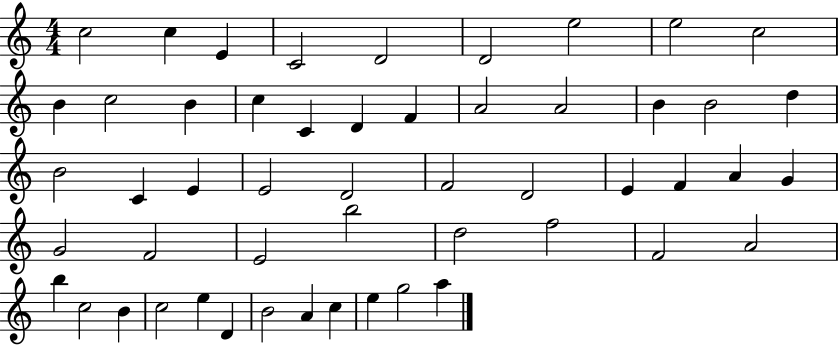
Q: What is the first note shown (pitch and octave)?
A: C5